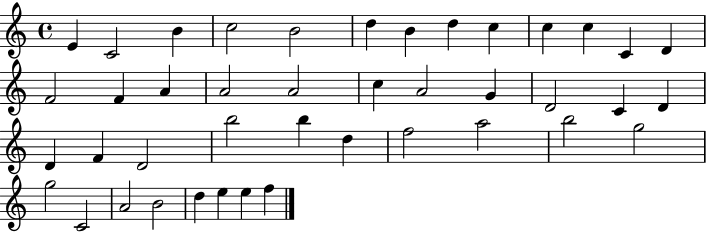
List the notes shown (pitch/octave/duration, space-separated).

E4/q C4/h B4/q C5/h B4/h D5/q B4/q D5/q C5/q C5/q C5/q C4/q D4/q F4/h F4/q A4/q A4/h A4/h C5/q A4/h G4/q D4/h C4/q D4/q D4/q F4/q D4/h B5/h B5/q D5/q F5/h A5/h B5/h G5/h G5/h C4/h A4/h B4/h D5/q E5/q E5/q F5/q